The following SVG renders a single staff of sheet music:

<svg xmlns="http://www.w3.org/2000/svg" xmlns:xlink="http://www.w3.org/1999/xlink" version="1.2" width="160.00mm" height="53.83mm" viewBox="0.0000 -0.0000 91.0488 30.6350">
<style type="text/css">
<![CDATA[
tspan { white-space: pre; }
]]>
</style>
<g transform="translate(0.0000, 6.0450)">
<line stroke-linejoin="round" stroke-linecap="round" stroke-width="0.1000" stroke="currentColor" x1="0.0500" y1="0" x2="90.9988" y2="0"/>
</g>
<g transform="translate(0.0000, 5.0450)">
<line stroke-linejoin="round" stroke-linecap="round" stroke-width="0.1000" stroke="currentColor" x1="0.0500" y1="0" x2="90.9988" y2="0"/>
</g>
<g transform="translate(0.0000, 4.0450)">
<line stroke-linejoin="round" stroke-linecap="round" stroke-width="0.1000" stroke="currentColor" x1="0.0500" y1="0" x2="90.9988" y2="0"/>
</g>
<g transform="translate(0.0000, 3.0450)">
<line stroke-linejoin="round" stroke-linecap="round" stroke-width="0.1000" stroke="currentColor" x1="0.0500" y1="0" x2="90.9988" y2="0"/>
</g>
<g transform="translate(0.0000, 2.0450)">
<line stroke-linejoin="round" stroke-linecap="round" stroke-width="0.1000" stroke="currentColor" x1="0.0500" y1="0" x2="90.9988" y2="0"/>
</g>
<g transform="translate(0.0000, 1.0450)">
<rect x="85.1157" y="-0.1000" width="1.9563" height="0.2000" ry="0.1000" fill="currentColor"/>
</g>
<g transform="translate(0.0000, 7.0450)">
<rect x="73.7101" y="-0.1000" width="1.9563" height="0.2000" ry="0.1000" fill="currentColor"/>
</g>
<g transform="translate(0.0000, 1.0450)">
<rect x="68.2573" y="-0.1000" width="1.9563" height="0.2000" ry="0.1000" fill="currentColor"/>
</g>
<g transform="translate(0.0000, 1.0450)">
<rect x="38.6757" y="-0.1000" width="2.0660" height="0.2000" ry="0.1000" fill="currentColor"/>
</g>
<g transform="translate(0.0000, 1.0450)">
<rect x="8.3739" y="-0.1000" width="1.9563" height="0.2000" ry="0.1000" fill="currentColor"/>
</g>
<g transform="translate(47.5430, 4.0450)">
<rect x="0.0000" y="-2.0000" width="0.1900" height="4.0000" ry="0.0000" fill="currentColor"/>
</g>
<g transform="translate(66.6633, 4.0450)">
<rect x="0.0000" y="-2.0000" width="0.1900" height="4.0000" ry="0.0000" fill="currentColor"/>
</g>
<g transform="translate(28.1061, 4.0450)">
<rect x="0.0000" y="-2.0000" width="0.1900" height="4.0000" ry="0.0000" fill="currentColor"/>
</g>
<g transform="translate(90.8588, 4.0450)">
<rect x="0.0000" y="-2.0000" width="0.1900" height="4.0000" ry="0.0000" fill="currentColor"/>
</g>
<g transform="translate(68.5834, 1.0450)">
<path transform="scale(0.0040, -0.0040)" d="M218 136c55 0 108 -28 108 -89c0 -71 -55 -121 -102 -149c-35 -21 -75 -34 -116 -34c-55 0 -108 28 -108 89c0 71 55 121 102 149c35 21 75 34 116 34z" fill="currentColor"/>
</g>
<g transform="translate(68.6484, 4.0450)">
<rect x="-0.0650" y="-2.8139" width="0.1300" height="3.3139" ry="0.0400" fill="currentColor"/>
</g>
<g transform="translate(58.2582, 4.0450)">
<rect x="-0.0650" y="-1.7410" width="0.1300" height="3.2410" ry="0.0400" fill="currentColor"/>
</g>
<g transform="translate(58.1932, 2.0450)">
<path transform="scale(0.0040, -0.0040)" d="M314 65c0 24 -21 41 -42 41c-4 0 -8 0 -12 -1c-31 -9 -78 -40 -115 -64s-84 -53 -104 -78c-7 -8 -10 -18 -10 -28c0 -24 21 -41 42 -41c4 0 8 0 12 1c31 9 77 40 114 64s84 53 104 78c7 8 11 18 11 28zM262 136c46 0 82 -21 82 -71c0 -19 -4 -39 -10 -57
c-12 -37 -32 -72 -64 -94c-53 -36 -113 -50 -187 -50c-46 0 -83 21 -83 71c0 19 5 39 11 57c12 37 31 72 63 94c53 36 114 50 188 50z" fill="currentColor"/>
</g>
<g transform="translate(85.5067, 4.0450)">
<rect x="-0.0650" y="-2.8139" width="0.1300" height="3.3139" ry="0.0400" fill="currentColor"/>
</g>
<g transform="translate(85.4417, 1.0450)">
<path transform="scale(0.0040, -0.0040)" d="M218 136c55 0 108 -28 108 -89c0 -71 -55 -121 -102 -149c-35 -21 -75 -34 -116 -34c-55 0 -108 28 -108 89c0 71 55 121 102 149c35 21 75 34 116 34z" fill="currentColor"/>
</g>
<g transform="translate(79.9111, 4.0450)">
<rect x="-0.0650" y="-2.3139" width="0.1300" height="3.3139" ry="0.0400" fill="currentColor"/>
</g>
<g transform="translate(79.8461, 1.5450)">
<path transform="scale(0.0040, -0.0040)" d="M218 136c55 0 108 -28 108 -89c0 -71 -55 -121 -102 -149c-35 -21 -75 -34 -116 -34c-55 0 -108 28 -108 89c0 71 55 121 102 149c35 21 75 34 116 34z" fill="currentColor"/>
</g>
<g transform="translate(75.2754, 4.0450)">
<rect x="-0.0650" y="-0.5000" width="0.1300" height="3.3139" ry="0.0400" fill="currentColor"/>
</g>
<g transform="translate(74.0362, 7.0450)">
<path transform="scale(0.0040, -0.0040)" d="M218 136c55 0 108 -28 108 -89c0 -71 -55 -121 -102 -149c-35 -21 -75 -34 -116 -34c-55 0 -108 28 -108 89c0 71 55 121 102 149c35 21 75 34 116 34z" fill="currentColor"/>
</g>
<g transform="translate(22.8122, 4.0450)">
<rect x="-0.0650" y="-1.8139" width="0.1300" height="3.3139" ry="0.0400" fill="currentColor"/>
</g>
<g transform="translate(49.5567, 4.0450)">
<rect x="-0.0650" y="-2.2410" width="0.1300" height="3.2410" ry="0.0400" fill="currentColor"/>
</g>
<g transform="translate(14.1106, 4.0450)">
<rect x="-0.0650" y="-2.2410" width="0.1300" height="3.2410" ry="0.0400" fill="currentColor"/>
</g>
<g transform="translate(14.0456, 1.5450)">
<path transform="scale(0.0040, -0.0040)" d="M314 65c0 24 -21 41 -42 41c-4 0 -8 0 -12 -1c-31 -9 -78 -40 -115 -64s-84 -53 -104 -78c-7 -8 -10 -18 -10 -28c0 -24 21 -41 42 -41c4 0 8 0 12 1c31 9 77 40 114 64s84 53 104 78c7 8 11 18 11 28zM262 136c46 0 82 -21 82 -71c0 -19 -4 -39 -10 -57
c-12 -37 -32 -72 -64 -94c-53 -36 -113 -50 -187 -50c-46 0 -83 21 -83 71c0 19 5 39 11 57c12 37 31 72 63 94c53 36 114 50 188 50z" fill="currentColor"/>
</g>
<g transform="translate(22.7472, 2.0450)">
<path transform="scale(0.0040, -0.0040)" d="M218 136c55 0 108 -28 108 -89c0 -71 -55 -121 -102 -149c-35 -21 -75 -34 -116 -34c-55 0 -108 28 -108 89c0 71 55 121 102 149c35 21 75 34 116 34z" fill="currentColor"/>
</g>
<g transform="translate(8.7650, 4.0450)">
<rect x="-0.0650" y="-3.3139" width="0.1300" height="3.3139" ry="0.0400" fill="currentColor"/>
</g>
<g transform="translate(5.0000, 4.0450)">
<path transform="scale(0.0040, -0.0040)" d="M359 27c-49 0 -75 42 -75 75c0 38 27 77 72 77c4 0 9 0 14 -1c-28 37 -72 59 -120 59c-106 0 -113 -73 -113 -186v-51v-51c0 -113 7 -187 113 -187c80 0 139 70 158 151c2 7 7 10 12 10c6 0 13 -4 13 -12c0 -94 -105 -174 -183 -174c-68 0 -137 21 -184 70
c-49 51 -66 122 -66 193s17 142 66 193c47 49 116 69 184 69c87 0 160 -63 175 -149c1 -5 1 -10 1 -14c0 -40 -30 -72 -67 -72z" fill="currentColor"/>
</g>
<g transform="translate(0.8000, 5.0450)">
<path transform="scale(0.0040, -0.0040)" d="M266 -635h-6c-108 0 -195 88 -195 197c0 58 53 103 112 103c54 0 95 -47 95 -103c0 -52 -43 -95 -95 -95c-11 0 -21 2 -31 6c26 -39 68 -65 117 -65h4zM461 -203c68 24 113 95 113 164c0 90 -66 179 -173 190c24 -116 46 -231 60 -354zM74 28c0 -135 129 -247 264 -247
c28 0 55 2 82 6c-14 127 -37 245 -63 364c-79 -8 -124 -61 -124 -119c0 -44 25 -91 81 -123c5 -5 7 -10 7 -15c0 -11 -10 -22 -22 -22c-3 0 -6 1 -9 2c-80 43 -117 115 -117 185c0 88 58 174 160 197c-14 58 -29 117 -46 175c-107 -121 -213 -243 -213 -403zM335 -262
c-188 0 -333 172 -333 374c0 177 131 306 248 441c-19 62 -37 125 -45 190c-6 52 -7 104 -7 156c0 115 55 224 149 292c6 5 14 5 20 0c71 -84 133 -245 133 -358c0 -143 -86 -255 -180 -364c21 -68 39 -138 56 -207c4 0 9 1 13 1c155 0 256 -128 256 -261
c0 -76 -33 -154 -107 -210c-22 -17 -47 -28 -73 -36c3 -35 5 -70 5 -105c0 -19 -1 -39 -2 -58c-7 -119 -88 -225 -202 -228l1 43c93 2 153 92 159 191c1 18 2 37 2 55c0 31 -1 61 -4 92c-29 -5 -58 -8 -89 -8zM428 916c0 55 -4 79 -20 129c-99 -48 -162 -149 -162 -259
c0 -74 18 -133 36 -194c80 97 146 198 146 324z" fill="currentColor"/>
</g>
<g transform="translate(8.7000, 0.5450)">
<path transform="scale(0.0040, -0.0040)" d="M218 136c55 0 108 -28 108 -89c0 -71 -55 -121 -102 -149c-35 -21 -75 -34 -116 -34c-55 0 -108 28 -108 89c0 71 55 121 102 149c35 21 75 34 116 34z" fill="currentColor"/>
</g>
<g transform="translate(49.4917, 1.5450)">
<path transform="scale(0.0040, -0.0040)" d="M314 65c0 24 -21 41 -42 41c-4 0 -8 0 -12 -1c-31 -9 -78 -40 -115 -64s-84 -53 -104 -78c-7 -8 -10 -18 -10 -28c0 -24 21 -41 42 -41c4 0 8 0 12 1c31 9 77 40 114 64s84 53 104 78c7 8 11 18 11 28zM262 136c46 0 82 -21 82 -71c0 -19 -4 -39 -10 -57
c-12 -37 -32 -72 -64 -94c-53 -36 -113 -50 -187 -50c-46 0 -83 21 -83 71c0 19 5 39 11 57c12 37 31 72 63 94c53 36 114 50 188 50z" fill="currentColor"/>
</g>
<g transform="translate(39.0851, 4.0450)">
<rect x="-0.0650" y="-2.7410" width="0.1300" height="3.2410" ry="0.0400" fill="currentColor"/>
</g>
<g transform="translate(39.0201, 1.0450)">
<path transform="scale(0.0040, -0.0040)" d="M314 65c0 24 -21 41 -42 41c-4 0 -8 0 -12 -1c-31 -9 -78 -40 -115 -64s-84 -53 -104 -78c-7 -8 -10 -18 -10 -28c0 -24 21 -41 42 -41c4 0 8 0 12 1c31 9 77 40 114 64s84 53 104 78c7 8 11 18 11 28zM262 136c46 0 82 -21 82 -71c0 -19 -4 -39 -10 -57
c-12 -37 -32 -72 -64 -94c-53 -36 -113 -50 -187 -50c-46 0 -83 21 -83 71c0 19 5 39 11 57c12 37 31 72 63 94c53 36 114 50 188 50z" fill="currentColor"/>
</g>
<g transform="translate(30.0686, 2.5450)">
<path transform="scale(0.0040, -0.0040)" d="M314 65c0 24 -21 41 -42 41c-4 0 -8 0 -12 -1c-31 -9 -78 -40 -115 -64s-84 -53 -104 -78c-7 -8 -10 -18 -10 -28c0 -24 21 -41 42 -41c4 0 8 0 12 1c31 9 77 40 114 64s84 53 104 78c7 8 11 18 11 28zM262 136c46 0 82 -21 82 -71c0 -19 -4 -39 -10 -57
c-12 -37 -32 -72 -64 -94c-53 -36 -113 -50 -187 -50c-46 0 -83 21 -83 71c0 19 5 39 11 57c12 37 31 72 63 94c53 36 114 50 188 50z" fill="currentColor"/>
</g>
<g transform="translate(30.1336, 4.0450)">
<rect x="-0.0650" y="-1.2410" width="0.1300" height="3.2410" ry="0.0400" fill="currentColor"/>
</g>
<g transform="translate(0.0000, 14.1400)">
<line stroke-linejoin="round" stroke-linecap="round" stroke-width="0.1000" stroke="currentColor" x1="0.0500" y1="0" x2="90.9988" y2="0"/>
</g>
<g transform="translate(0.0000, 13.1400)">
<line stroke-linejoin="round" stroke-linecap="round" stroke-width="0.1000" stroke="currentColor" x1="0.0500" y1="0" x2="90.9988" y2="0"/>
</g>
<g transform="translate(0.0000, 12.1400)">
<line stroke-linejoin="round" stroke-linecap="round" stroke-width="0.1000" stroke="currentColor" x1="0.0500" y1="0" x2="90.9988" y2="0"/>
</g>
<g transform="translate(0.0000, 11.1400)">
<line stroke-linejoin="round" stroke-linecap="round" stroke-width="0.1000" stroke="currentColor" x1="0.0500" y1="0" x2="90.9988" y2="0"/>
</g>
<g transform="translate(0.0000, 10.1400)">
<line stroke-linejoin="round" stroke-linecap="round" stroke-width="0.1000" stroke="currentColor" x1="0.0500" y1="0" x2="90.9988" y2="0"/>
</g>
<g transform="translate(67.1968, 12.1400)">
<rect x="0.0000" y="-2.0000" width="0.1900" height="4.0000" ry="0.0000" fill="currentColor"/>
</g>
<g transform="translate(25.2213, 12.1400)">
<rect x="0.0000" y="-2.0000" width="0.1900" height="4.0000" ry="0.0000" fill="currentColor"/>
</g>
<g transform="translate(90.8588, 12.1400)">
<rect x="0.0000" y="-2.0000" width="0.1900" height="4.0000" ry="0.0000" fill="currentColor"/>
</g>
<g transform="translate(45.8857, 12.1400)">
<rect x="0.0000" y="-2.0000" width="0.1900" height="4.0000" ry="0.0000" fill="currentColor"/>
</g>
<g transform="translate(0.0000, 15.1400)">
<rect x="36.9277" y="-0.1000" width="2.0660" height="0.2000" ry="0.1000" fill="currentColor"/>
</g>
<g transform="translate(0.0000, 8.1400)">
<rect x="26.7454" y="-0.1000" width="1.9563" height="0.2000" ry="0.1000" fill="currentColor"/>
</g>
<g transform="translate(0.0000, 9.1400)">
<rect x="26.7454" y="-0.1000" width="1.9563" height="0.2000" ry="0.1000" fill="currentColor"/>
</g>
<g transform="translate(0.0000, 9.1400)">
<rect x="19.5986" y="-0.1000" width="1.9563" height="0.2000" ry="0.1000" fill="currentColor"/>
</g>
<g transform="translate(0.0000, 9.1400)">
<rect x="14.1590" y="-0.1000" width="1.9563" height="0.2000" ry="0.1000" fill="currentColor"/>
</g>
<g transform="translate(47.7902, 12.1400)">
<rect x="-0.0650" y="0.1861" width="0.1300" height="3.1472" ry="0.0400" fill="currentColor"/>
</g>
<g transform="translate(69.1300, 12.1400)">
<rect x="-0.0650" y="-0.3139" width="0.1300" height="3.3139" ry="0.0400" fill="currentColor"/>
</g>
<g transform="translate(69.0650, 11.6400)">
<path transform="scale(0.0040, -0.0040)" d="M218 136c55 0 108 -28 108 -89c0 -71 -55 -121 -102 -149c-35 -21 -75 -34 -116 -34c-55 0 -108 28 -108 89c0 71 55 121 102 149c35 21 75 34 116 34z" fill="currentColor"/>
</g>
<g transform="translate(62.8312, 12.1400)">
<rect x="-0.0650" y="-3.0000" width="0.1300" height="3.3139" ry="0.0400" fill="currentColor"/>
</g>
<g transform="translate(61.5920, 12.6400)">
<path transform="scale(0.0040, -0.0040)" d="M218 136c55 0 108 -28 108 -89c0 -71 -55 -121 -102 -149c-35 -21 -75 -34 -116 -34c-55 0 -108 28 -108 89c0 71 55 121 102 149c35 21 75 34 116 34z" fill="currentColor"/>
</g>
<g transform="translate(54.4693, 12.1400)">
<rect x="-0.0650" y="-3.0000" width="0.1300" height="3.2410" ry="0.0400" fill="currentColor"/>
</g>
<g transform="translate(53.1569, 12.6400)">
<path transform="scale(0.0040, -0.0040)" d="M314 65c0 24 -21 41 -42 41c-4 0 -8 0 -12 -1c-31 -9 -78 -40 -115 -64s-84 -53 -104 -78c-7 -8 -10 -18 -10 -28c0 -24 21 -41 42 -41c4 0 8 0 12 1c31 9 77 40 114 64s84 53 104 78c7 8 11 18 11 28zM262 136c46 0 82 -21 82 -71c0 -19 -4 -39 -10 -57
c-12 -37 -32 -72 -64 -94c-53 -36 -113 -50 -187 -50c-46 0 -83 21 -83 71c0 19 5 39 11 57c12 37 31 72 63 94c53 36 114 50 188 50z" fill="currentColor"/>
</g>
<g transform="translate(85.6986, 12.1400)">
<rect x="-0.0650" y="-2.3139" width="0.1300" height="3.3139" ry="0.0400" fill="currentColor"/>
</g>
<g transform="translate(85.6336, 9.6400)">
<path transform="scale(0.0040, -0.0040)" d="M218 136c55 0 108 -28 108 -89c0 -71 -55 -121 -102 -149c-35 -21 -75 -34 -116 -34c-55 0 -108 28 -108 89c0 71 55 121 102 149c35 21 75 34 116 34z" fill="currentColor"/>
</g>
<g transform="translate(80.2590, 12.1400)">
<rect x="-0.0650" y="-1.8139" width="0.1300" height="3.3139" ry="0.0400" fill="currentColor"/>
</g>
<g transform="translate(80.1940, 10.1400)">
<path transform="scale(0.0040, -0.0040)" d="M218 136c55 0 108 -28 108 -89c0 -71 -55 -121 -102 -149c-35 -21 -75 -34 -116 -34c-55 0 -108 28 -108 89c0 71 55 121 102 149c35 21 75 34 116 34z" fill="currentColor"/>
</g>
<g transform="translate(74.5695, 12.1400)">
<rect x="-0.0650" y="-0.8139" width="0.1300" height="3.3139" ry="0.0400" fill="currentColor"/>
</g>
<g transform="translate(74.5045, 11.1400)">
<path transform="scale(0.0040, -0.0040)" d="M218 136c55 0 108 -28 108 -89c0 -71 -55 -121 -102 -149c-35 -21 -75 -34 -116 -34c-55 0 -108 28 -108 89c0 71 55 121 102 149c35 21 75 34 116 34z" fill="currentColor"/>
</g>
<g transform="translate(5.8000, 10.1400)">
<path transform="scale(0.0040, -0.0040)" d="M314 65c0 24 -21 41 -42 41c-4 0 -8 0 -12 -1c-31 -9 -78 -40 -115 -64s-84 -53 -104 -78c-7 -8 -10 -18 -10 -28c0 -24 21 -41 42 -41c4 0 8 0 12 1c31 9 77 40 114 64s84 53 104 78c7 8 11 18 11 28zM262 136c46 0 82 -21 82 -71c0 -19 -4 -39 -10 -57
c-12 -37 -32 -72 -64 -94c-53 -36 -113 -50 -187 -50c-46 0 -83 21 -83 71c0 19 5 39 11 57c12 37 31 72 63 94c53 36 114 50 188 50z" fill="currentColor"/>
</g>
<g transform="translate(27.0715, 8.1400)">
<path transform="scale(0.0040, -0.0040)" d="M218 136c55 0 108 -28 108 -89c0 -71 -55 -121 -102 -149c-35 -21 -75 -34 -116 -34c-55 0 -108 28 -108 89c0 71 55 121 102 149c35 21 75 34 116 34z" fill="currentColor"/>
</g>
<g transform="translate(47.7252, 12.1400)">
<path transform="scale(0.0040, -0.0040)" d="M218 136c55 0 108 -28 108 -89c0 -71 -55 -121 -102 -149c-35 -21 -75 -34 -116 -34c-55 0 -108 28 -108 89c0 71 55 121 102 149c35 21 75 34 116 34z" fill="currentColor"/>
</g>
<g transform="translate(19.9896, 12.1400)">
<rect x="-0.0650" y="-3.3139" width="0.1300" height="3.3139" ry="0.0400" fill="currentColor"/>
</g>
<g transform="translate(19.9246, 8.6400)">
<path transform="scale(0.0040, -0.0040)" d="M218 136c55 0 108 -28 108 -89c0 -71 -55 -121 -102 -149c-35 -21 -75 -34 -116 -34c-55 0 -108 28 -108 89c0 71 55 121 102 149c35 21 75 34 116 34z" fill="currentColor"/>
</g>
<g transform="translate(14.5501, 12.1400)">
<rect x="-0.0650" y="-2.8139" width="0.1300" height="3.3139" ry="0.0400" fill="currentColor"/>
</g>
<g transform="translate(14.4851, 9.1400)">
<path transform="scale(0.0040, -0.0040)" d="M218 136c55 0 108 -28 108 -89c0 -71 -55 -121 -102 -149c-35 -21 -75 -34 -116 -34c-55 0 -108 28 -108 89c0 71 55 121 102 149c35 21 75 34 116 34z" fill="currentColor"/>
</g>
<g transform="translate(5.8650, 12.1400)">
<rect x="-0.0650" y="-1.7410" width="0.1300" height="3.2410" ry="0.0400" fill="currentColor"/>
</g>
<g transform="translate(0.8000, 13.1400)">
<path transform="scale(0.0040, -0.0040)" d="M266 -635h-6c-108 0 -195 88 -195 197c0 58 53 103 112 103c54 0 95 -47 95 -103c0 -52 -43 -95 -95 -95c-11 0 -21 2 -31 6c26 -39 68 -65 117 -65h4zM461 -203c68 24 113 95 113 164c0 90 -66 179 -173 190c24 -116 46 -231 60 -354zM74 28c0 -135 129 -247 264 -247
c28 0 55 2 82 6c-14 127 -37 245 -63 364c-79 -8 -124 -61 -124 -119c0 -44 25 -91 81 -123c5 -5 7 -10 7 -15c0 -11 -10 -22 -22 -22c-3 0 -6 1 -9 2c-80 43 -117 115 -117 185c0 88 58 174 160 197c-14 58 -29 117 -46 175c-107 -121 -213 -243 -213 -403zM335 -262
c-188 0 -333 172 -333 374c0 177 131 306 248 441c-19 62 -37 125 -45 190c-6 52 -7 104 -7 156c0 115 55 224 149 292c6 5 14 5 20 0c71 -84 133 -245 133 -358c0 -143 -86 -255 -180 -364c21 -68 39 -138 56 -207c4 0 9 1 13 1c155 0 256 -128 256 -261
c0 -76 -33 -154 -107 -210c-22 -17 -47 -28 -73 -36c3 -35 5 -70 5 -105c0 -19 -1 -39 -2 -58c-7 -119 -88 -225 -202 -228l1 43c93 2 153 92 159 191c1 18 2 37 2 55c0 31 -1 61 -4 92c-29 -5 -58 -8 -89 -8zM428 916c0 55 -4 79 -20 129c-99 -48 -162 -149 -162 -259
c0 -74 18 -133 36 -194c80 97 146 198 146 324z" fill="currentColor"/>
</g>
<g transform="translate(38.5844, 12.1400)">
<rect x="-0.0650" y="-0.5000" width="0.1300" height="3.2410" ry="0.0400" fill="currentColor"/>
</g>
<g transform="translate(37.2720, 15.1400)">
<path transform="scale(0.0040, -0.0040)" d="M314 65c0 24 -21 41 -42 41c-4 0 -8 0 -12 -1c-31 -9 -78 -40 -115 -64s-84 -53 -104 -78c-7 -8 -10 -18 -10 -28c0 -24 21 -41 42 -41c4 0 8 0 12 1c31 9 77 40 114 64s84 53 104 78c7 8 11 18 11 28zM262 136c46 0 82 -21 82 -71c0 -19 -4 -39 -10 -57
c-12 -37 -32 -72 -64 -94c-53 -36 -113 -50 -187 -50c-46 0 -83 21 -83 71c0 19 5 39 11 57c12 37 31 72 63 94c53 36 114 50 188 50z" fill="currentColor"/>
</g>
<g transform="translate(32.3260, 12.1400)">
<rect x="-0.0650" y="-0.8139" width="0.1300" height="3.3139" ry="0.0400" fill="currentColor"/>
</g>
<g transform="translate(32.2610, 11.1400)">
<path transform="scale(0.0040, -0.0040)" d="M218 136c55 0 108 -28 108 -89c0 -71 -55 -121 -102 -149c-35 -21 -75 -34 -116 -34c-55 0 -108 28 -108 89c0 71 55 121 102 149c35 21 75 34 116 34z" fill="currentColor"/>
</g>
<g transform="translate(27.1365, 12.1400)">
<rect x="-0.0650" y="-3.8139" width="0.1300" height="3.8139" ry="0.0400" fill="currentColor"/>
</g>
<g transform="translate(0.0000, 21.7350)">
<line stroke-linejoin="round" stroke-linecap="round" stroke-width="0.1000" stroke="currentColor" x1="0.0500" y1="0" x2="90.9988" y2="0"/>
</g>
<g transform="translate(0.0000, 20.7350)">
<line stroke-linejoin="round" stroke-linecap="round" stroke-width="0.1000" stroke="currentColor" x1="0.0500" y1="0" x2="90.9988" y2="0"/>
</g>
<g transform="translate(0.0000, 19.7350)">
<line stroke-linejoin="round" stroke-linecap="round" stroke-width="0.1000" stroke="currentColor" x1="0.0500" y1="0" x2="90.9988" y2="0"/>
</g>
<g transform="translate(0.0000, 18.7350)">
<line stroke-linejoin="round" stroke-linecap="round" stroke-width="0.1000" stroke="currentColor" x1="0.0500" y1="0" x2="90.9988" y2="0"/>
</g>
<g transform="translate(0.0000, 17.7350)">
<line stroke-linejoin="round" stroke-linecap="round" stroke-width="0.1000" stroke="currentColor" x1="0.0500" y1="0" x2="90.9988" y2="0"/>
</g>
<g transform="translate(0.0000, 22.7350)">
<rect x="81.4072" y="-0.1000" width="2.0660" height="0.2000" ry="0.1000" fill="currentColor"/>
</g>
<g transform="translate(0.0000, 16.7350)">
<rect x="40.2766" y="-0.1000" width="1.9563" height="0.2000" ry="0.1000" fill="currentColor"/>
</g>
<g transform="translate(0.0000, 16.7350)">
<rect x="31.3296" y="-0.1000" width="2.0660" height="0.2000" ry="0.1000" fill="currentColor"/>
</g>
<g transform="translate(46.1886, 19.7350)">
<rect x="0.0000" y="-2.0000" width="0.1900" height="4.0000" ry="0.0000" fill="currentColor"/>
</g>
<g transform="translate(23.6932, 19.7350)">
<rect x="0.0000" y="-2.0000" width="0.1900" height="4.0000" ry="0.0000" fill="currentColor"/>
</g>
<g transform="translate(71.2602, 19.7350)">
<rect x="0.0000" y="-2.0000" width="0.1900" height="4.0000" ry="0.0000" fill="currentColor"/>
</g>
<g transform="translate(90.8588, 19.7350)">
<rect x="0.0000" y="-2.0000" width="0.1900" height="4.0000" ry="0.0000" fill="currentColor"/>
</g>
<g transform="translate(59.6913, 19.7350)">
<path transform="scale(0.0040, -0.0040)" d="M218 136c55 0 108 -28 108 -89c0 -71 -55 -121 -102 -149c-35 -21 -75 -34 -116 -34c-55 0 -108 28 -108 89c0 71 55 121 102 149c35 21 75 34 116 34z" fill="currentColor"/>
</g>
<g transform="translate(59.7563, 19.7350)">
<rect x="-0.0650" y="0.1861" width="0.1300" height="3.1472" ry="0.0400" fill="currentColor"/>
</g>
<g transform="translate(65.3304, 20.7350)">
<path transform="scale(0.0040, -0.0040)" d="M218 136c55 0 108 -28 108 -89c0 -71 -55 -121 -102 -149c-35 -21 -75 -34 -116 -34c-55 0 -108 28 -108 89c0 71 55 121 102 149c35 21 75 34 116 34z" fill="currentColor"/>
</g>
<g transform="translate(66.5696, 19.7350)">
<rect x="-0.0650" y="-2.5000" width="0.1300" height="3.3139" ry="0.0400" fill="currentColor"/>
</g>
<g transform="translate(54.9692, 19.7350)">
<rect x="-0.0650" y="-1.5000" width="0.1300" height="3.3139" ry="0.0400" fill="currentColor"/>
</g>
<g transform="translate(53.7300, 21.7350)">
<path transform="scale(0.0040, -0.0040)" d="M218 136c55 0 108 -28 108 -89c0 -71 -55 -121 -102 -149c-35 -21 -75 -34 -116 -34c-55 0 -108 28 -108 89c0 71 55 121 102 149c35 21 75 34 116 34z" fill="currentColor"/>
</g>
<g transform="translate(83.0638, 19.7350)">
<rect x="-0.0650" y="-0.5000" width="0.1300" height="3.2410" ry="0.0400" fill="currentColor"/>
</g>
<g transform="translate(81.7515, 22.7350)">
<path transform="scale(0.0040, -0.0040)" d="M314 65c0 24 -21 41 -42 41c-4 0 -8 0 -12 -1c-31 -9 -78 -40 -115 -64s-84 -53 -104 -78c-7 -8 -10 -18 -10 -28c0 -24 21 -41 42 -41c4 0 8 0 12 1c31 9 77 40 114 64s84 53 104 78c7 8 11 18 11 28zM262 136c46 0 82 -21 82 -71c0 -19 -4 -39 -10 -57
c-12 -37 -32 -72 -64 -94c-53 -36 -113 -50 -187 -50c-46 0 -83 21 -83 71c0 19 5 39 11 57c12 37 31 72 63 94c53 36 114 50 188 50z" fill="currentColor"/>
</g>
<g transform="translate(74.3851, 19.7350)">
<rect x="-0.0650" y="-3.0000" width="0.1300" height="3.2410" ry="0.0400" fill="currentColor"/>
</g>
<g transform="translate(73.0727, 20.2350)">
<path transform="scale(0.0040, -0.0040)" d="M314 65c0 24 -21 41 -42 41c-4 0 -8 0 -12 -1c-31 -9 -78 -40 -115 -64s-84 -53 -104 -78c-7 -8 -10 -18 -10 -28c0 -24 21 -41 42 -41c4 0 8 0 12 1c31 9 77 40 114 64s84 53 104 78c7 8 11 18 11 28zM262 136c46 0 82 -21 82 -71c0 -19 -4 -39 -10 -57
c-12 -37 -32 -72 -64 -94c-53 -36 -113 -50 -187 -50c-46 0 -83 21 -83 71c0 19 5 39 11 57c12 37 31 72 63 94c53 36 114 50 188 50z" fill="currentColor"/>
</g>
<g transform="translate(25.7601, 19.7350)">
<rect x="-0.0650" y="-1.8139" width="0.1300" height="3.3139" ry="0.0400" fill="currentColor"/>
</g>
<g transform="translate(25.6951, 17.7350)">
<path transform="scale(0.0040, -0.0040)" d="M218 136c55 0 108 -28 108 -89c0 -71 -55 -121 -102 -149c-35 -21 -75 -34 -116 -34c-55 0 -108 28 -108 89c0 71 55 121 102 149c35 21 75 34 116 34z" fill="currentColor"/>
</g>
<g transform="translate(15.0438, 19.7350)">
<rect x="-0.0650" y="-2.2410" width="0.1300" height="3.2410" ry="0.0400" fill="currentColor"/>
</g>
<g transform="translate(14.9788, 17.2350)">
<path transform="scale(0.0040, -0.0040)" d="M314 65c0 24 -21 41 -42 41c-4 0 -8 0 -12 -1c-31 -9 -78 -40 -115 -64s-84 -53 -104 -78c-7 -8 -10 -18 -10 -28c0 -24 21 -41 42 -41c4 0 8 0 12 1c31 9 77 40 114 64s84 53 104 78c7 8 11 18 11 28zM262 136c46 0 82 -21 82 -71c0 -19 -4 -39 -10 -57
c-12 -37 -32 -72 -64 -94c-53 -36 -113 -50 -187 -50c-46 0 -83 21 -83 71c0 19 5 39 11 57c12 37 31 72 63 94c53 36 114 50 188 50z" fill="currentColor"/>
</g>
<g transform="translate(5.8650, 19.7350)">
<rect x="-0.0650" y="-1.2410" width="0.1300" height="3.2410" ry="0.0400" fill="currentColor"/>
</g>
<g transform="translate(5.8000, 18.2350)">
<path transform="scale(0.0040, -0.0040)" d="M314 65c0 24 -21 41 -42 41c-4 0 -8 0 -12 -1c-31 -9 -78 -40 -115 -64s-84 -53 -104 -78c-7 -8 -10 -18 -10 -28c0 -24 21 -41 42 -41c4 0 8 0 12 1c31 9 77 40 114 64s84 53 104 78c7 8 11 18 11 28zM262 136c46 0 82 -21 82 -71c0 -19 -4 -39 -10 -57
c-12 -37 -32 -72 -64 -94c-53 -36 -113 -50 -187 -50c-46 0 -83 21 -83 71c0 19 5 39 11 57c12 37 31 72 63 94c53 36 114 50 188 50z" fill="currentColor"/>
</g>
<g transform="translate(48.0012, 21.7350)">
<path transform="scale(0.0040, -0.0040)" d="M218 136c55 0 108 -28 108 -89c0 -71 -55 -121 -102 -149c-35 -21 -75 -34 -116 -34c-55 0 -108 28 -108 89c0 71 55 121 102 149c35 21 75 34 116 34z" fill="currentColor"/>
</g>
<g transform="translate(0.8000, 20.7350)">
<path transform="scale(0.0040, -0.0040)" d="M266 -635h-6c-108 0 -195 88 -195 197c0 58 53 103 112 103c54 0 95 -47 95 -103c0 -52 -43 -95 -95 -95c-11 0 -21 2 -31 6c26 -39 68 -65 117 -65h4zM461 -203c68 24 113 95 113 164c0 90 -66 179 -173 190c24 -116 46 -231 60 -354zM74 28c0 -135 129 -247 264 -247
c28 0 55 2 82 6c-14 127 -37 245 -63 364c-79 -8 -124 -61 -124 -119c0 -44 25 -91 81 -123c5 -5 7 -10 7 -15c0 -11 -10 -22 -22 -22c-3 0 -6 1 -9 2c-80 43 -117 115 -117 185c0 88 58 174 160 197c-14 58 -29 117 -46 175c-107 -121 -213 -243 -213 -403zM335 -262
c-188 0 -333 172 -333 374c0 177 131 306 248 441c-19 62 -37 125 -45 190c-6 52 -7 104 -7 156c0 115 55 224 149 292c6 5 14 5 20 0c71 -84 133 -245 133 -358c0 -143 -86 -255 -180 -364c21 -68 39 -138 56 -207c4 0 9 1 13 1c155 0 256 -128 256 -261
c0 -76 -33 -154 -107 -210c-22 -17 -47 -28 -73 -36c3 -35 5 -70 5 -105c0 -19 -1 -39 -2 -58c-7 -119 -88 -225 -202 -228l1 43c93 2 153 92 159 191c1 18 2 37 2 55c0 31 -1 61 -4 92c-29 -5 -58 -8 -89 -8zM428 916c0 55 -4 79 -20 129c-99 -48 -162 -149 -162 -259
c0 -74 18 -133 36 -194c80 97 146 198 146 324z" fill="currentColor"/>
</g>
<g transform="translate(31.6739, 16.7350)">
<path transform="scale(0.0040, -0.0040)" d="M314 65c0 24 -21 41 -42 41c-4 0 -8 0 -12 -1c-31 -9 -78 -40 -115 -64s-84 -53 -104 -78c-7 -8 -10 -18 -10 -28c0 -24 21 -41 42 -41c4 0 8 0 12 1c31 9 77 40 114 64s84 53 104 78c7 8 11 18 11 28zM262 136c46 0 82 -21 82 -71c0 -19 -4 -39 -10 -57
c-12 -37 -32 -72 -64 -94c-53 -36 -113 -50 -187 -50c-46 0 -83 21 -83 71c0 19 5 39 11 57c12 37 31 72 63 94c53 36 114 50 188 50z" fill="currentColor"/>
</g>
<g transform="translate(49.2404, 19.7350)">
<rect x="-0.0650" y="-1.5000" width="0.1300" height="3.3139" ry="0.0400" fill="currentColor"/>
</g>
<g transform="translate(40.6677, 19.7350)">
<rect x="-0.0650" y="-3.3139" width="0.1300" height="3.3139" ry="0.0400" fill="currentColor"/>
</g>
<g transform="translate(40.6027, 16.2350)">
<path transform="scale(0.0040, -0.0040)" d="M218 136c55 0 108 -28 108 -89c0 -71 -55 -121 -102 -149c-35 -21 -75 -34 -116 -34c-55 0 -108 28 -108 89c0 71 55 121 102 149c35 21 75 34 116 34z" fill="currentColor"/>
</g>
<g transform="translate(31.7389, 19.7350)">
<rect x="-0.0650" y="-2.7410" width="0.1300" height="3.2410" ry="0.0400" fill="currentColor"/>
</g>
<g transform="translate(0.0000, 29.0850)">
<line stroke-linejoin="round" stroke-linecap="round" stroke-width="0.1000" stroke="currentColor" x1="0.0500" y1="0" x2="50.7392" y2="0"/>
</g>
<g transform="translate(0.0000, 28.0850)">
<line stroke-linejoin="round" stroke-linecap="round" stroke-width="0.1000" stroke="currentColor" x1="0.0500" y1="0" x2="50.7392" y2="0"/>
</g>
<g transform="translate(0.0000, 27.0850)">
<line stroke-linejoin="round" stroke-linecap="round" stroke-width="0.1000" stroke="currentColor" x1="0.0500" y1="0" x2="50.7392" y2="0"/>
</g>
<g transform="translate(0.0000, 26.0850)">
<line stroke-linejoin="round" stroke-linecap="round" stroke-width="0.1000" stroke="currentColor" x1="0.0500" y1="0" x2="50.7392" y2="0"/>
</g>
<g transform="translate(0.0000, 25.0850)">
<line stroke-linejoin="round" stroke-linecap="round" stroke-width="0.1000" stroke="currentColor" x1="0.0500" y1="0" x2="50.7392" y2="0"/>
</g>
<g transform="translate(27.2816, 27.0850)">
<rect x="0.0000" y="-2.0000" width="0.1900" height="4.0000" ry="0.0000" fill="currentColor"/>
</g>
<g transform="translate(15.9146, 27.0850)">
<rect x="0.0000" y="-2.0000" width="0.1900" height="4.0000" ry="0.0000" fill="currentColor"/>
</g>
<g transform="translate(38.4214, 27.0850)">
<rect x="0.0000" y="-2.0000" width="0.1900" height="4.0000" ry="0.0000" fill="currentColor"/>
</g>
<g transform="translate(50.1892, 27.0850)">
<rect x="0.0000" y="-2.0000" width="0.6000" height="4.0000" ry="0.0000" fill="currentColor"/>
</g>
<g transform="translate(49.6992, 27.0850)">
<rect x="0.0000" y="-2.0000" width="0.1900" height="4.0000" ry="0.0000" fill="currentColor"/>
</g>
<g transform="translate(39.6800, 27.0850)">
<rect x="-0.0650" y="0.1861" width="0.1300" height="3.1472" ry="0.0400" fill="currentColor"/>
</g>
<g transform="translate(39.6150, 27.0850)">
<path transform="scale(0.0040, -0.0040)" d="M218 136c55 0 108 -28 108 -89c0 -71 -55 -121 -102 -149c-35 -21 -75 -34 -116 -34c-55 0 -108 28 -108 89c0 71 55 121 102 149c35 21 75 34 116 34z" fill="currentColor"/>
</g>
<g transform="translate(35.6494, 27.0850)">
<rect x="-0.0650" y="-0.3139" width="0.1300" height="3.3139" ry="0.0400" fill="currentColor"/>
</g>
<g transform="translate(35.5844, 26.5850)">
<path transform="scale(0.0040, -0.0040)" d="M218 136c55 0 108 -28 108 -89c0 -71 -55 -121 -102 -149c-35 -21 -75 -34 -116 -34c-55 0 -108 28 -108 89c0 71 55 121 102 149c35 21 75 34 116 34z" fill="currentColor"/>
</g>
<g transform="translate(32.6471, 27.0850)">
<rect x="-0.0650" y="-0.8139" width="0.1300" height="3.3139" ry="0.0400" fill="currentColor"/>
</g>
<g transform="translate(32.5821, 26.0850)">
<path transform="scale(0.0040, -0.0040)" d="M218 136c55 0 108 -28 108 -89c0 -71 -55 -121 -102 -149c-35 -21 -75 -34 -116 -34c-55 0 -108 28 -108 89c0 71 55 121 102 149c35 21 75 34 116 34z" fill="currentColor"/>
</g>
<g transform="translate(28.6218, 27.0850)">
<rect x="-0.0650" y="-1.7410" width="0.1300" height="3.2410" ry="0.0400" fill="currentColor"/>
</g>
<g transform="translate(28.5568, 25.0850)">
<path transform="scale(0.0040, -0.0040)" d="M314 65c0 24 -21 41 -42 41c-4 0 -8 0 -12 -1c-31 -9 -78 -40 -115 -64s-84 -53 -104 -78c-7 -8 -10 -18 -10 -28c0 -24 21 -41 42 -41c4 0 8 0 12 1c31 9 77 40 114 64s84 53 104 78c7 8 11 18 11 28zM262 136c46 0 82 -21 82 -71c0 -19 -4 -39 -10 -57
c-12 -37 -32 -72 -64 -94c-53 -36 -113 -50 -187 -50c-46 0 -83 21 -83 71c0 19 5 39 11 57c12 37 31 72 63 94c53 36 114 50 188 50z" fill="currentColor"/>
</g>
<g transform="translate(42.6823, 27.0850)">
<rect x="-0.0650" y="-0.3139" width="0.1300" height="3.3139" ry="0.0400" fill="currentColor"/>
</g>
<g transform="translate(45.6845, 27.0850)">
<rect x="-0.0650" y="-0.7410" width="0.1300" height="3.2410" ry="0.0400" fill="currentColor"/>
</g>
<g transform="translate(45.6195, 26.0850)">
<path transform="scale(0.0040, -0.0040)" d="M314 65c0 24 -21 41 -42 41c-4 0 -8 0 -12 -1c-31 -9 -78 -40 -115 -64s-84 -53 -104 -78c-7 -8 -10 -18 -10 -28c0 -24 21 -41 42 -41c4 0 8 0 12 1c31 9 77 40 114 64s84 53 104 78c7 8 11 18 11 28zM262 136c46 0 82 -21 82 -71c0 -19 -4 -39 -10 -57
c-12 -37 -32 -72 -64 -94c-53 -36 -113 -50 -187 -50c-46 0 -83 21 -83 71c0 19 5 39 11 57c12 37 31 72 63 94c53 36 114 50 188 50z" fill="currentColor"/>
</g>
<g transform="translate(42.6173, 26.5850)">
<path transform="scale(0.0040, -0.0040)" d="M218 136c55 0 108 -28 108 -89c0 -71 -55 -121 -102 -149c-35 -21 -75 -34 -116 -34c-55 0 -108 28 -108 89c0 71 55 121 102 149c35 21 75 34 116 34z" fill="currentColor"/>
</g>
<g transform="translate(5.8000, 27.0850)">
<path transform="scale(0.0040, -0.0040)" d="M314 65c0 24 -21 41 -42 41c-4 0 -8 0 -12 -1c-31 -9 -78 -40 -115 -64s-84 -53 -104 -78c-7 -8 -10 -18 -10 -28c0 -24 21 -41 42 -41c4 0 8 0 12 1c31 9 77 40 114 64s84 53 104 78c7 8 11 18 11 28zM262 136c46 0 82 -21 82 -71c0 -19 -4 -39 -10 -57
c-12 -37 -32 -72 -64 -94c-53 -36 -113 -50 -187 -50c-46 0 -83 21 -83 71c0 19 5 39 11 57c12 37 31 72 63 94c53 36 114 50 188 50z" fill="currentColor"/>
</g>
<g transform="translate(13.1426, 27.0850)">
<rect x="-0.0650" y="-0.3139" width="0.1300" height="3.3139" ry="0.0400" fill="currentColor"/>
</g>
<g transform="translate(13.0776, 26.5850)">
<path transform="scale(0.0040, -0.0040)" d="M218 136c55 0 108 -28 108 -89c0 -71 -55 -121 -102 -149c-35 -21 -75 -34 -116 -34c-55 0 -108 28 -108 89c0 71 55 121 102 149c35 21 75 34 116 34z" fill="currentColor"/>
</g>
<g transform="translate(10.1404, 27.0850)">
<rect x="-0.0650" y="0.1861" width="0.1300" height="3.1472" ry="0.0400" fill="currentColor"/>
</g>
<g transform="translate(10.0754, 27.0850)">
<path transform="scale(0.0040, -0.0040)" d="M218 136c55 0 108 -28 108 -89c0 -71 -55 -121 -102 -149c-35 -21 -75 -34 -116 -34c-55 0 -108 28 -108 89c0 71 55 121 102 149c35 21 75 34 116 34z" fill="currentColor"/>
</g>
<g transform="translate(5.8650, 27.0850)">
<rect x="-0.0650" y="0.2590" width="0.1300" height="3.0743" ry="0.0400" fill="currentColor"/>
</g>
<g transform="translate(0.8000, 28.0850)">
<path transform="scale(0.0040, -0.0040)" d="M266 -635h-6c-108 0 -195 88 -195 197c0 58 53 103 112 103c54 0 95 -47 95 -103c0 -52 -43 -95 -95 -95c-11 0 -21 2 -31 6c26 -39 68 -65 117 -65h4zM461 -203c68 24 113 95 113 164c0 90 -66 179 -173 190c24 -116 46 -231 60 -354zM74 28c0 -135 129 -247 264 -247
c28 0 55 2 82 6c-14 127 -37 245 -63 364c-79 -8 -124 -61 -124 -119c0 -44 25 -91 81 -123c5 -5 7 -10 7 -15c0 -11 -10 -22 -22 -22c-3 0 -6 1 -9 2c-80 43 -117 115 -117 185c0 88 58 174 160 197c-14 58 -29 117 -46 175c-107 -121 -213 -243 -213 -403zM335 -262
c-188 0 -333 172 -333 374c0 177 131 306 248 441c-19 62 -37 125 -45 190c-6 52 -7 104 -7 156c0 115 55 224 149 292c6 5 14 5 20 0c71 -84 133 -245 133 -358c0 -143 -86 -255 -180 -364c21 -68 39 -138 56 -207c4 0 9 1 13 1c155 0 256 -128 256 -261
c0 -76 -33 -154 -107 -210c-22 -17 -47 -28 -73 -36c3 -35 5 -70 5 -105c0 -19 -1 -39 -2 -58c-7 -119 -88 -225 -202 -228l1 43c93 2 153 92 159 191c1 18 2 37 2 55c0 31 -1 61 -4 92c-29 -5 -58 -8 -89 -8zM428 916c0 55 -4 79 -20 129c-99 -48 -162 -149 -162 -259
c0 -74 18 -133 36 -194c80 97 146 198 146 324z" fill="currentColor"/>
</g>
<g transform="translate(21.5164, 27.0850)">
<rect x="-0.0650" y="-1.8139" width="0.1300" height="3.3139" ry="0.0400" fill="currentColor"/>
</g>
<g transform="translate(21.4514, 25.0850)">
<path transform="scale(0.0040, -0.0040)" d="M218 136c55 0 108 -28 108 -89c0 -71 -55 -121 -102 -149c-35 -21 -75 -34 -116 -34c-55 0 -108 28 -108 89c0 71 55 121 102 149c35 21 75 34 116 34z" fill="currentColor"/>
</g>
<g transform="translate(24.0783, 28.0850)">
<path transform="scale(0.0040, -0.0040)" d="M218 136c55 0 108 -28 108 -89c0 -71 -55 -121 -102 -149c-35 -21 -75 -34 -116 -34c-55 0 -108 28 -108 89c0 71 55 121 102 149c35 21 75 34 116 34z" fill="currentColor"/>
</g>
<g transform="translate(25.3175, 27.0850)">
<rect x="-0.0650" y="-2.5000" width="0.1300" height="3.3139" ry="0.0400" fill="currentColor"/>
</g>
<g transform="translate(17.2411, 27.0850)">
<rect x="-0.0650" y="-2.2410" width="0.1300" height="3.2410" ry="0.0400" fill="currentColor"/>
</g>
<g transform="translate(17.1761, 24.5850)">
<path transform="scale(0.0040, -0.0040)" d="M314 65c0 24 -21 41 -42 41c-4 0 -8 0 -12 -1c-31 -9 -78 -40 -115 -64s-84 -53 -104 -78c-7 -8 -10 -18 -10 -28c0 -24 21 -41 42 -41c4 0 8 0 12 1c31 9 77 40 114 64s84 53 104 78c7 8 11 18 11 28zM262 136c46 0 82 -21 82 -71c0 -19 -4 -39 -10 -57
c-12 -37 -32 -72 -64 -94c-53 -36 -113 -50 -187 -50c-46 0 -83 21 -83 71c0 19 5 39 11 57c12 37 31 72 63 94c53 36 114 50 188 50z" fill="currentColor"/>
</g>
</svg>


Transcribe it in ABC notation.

X:1
T:
M:C
L:1/8
K:C
b2 g4 f2 | e4 a4 | g4 f4 | a2 C2 g2 a2 |
f4 a2 b2 | c'2 d2 C4 | B2 A4 A2 | c2 d2 f2 g2 |
e4 g4 | f2 a4 b2 | E2 E2 B2 G2 | A4 C4 |
B4 B2 c2 | g4 f2 G2 | f4 d2 c2 | B2 c2 d4 |]